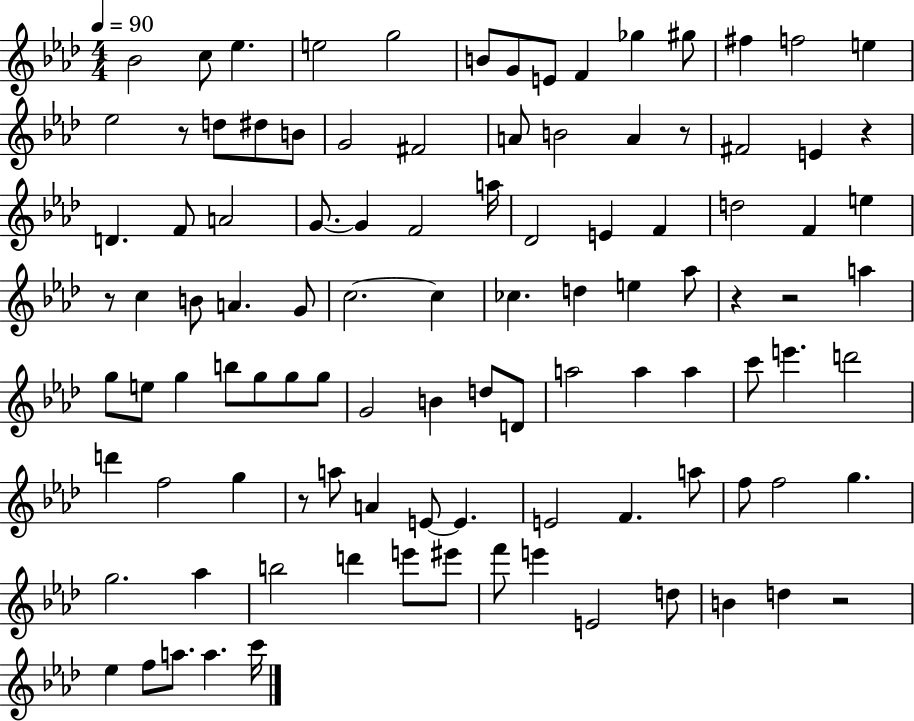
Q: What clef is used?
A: treble